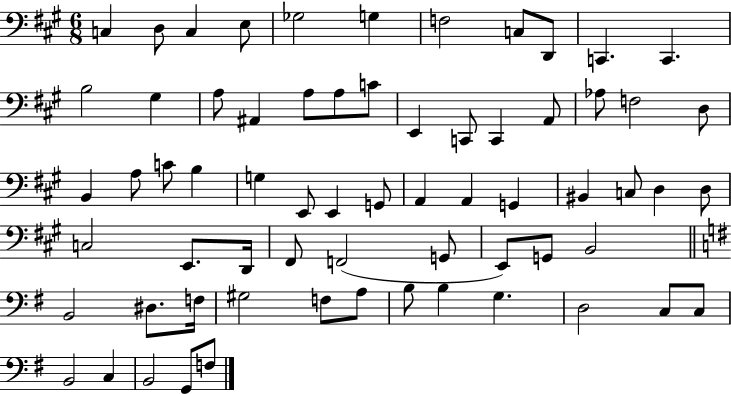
X:1
T:
M:6/8
L:1/8
K:A clef=bass
=C,2 D, =C,2 E, | _G,4 =G,2 | =F,4 =C, D,, | =C,,3 =C,,3 |
B,4 G,2 | A, ^A,,2 =A, =A, =C | E,,2 =C,, =C,,2 A,, | _A, =F,4 D, |
B,,2 A, =C B,2 | =G,2 E,, E,,2 =G,, | A,,2 A,,2 =G,,2 | ^B,,2 =C, D,2 D, |
=C,4 E,,3/2 D,,/2 | F,, (=F,,4 =G,, | E,,) =G,, B,,4 ||
K:G clef=bass
B,,4 ^D,3/2 =F,/2 | ^G,4 =F, A, | B, B,2 G,3 | D,4 C, C, |
B,,4 C,2 | B,,4 G,, =F, |]